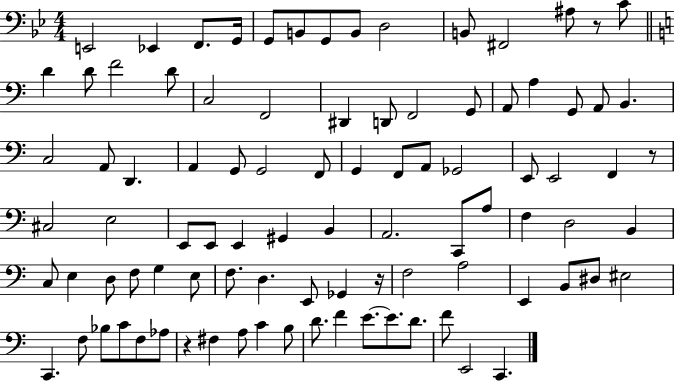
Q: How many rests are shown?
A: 4